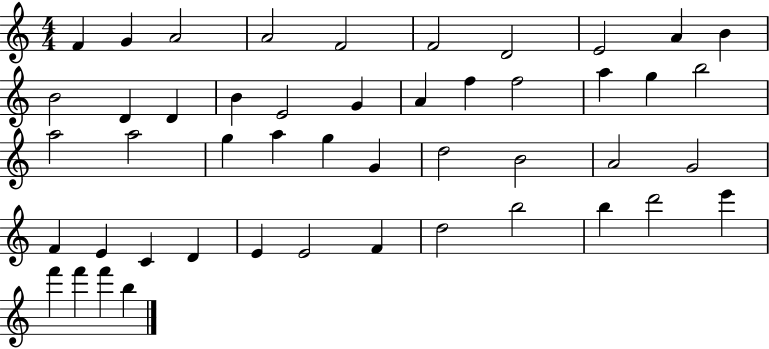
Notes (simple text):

F4/q G4/q A4/h A4/h F4/h F4/h D4/h E4/h A4/q B4/q B4/h D4/q D4/q B4/q E4/h G4/q A4/q F5/q F5/h A5/q G5/q B5/h A5/h A5/h G5/q A5/q G5/q G4/q D5/h B4/h A4/h G4/h F4/q E4/q C4/q D4/q E4/q E4/h F4/q D5/h B5/h B5/q D6/h E6/q F6/q F6/q F6/q B5/q